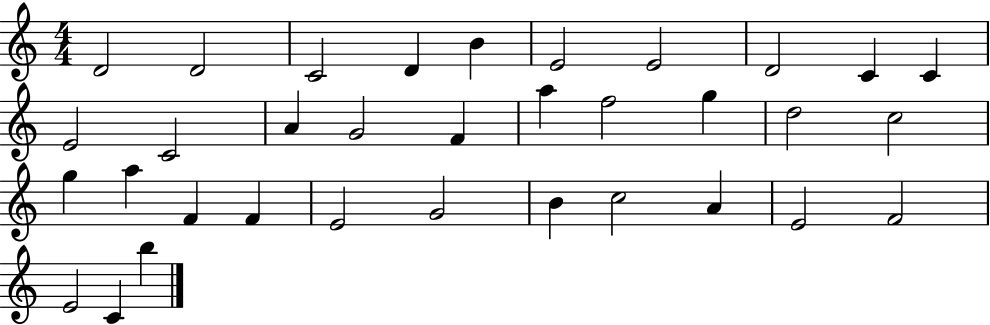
X:1
T:
M:4/4
L:1/8
K:C
D4 D4 | C4 D2 B2 | E4 E4 | D4 C2 C2 |
E4 C4 | A2 G4 F2 | a2 f4 g2 | d4 c4 |
g2 a2 F2 F2 | E4 G4 | B2 c4 A2 | E4 F4 |
E4 C2 b2 |]